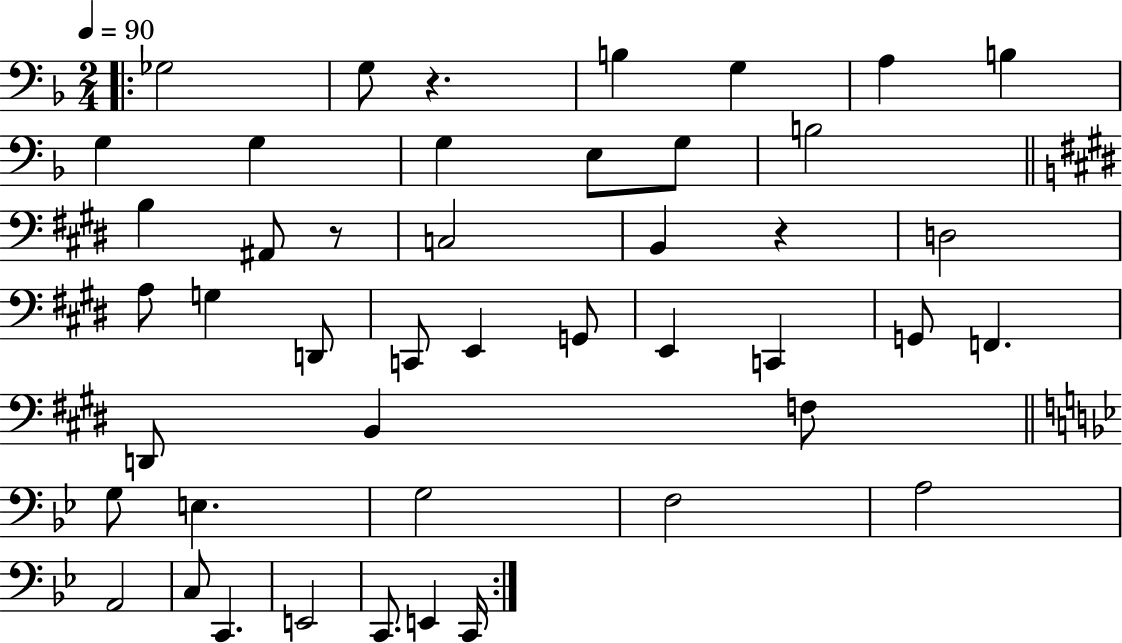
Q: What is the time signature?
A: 2/4